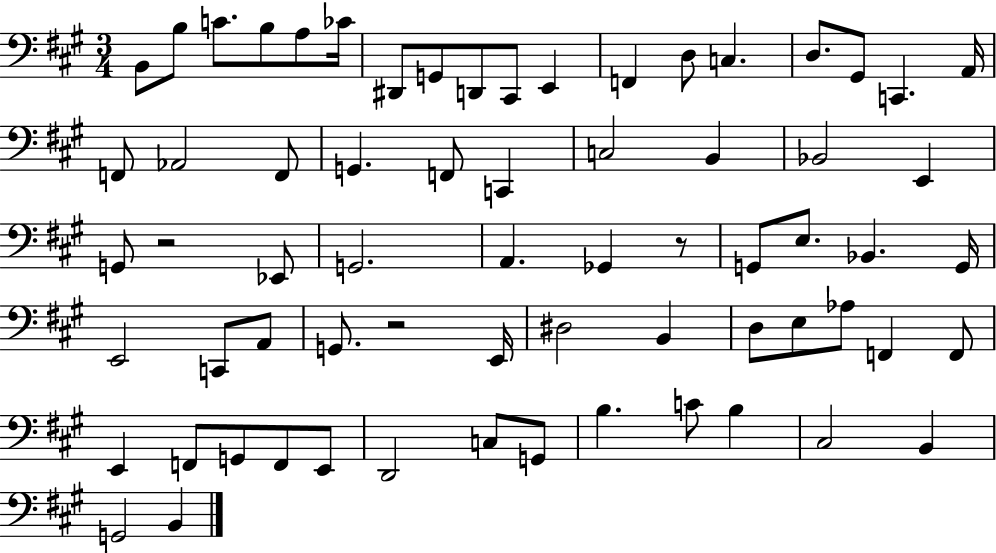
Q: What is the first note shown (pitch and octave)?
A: B2